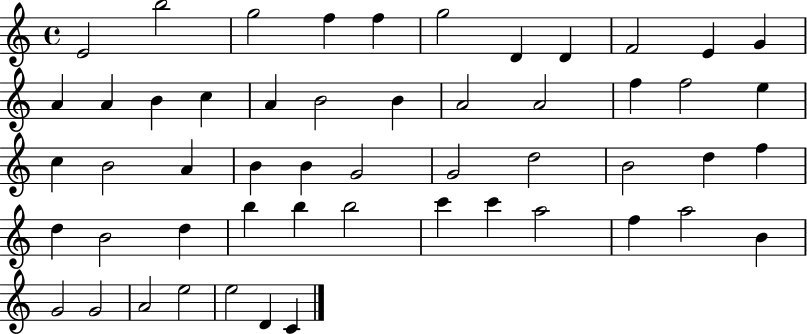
X:1
T:
M:C
L:1/8
K:C
E4 b4 | g4 f2 f2 | g4 D2 D2 | F4 E2 G2 |
A2 A2 B2 c2 | A2 B4 B2 | A4 A4 | f2 f4 e2 |
c2 B4 A2 | B2 B2 G4 | G4 d4 | B4 d2 f2 |
d2 B4 d2 | b2 b2 b4 | c'2 c'2 a4 | f2 a4 B2 |
G4 G4 | A4 e4 | e4 D2 C2 |]